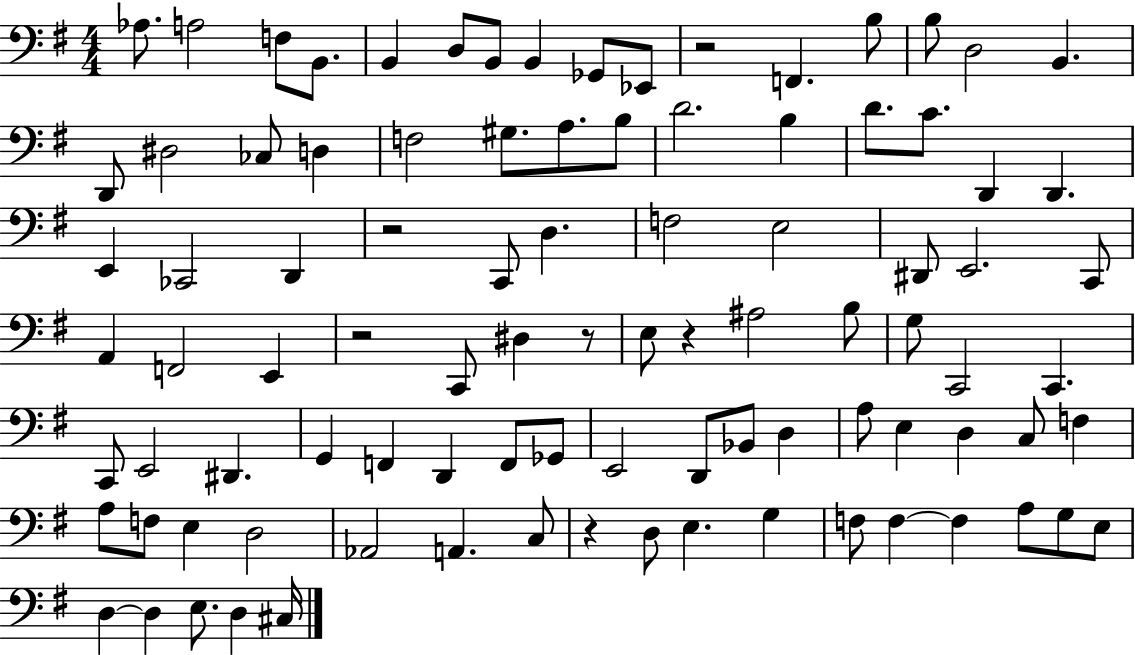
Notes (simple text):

Ab3/e. A3/h F3/e B2/e. B2/q D3/e B2/e B2/q Gb2/e Eb2/e R/h F2/q. B3/e B3/e D3/h B2/q. D2/e D#3/h Cb3/e D3/q F3/h G#3/e. A3/e. B3/e D4/h. B3/q D4/e. C4/e. D2/q D2/q. E2/q Cb2/h D2/q R/h C2/e D3/q. F3/h E3/h D#2/e E2/h. C2/e A2/q F2/h E2/q R/h C2/e D#3/q R/e E3/e R/q A#3/h B3/e G3/e C2/h C2/q. C2/e E2/h D#2/q. G2/q F2/q D2/q F2/e Gb2/e E2/h D2/e Bb2/e D3/q A3/e E3/q D3/q C3/e F3/q A3/e F3/e E3/q D3/h Ab2/h A2/q. C3/e R/q D3/e E3/q. G3/q F3/e F3/q F3/q A3/e G3/e E3/e D3/q D3/q E3/e. D3/q C#3/s